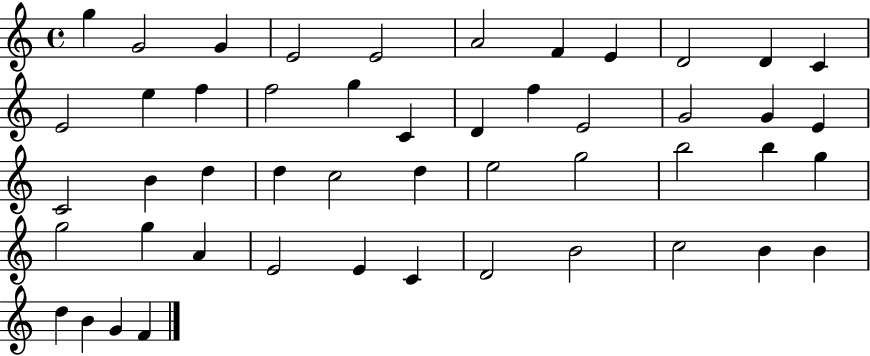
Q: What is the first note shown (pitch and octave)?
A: G5